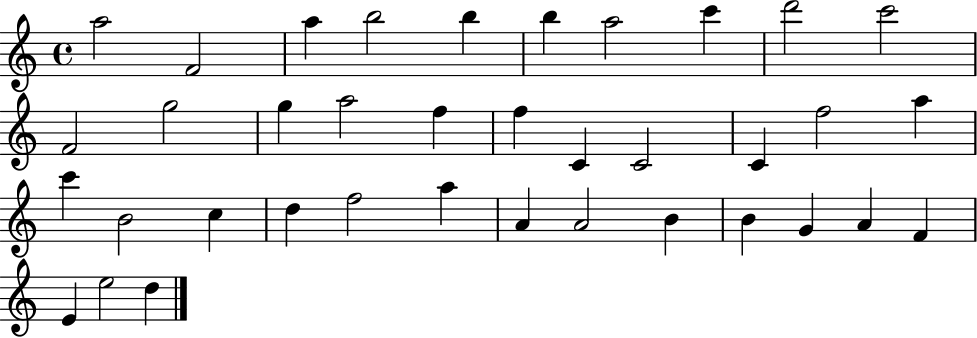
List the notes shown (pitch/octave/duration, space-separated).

A5/h F4/h A5/q B5/h B5/q B5/q A5/h C6/q D6/h C6/h F4/h G5/h G5/q A5/h F5/q F5/q C4/q C4/h C4/q F5/h A5/q C6/q B4/h C5/q D5/q F5/h A5/q A4/q A4/h B4/q B4/q G4/q A4/q F4/q E4/q E5/h D5/q